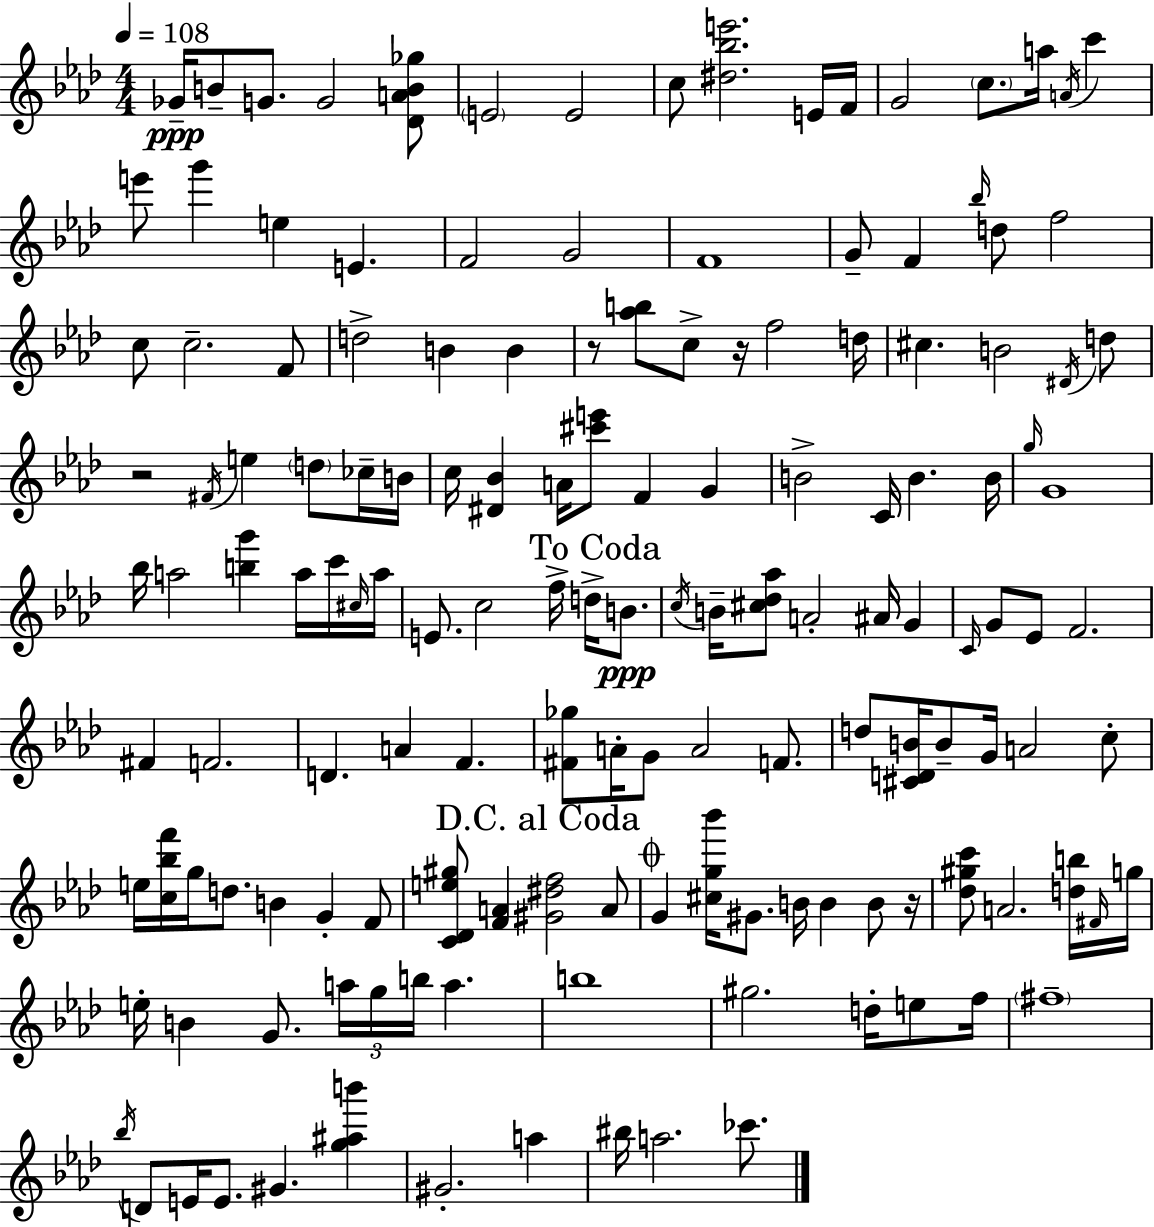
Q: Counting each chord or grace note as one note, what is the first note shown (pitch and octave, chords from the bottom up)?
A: Gb4